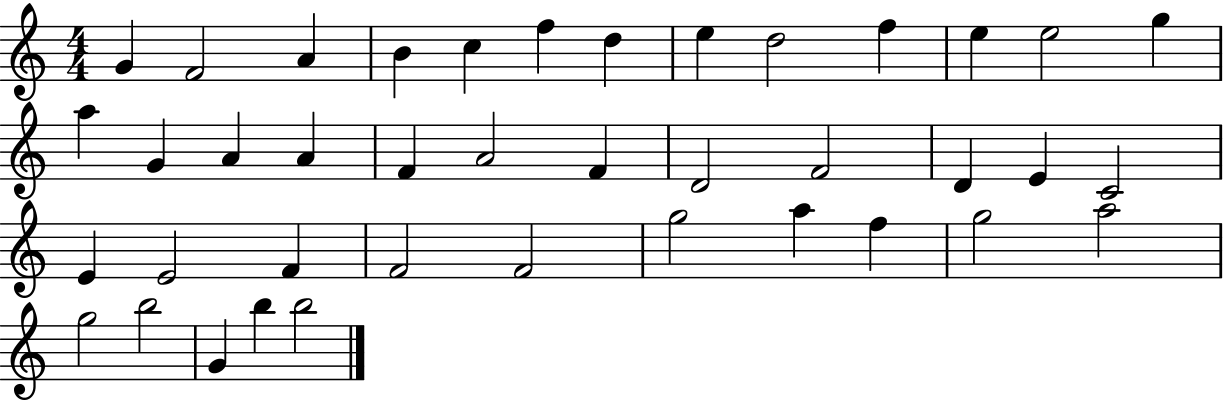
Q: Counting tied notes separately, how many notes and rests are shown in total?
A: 40